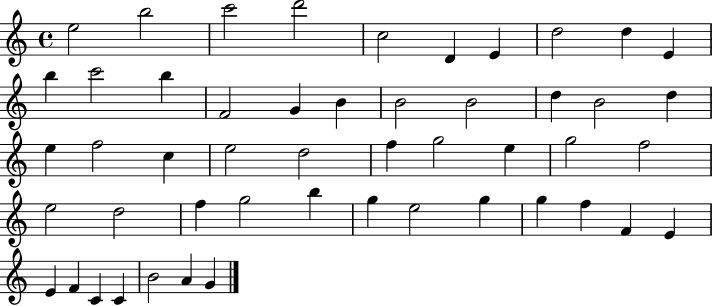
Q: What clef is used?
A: treble